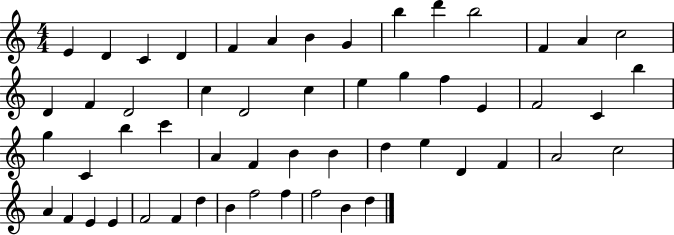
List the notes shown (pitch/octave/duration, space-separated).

E4/q D4/q C4/q D4/q F4/q A4/q B4/q G4/q B5/q D6/q B5/h F4/q A4/q C5/h D4/q F4/q D4/h C5/q D4/h C5/q E5/q G5/q F5/q E4/q F4/h C4/q B5/q G5/q C4/q B5/q C6/q A4/q F4/q B4/q B4/q D5/q E5/q D4/q F4/q A4/h C5/h A4/q F4/q E4/q E4/q F4/h F4/q D5/q B4/q F5/h F5/q F5/h B4/q D5/q